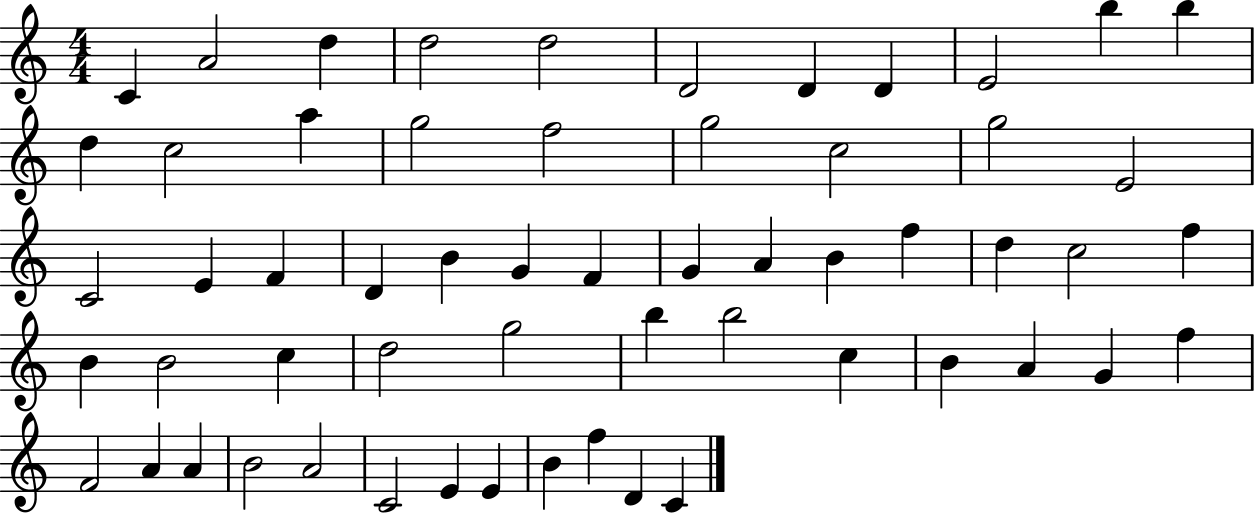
X:1
T:
M:4/4
L:1/8
K:C
C2 A4 d2 | d4 d4 | D4 D2 D2 | E4 b2 b2 |
d2 c4 a2 | g4 f4 | g4 c4 | g4 E4 |
C4 E2 F2 | D2 B2 G2 F2 | G2 A2 B2 f2 | d2 c4 f2 |
B2 B4 c2 | d4 g4 | b2 b4 c2 | B2 A2 G2 f2 |
F4 A2 A2 | B4 A4 | C4 E2 E2 | B2 f2 D2 C2 |]